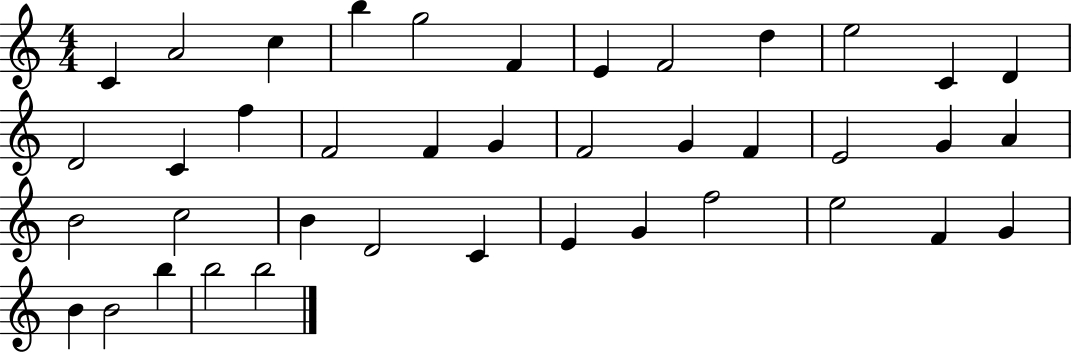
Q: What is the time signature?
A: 4/4